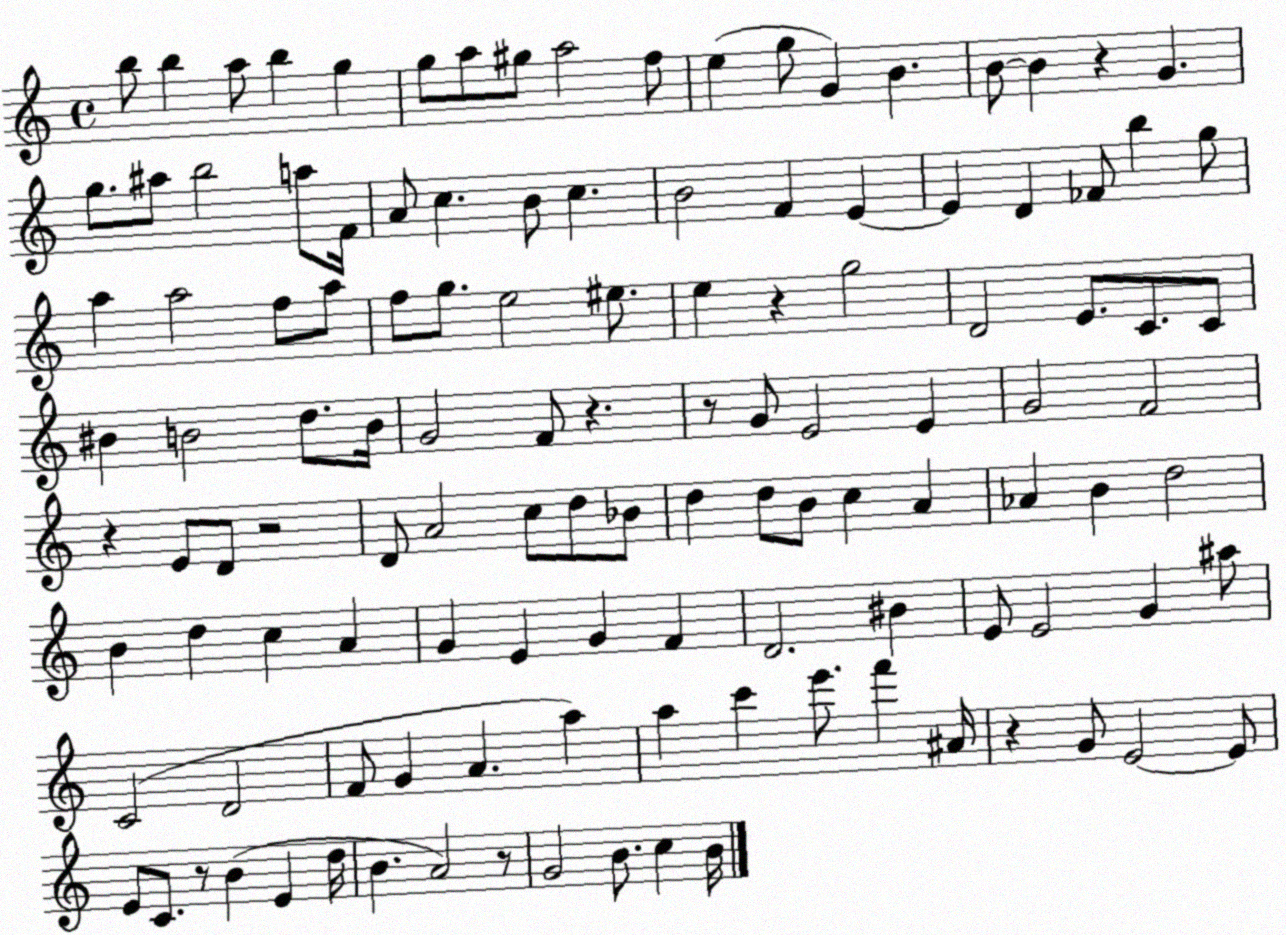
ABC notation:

X:1
T:
M:C
L:1/8
K:C
b b2 a b2 g2 | g a ^g a4 f | (e2 g G2) B3 | B- B2 z2 G3 |
g3/2 ^a b4 =a F/2 | A c3 B c3 | B4 F2 E2- | E2 D2 _F b2 g |
a2 a4 f a | f g3/2 e4 ^e3/2 | e2 z2 g4 | D4 E3/2 C3/2 C |
^B2 =B4 d3/2 =B/2 | G4 F z3 | z G E4 E2 | G4 F4 |
z2 E D z4 | D A4 c d _B | d2 d B c2 A2 | _A2 B2 d4 |
B2 d2 c2 A2 | G2 E2 G2 F2 | D6 ^B2 | E E4 G2 ^a |
(C4 D4 | F G2 A3 a2) | a2 c'2 e'3/2 f'2 ^A/2 | z2 G E4- E |
E C3/2 z (B2 E2 d/2 | B3 A4) z | G4 B3/2 c2 B/2 |]